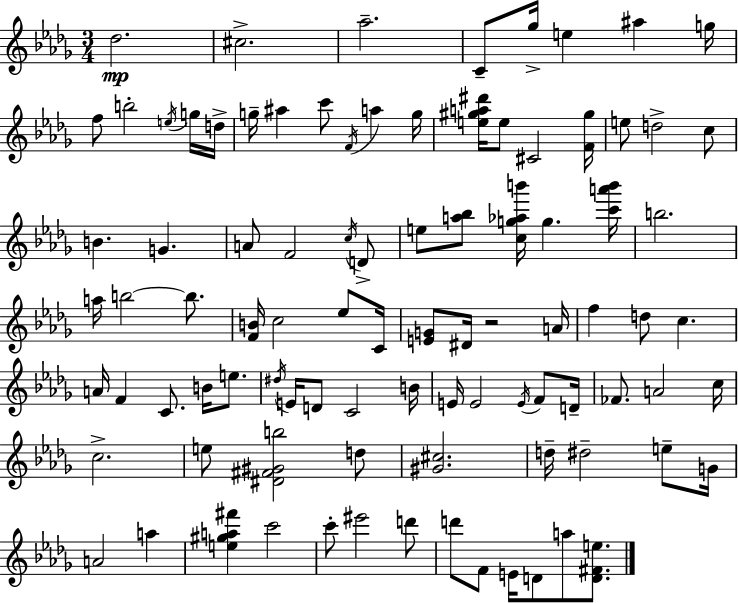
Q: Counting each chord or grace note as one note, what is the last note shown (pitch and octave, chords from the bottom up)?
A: [D4,F#4,E5]